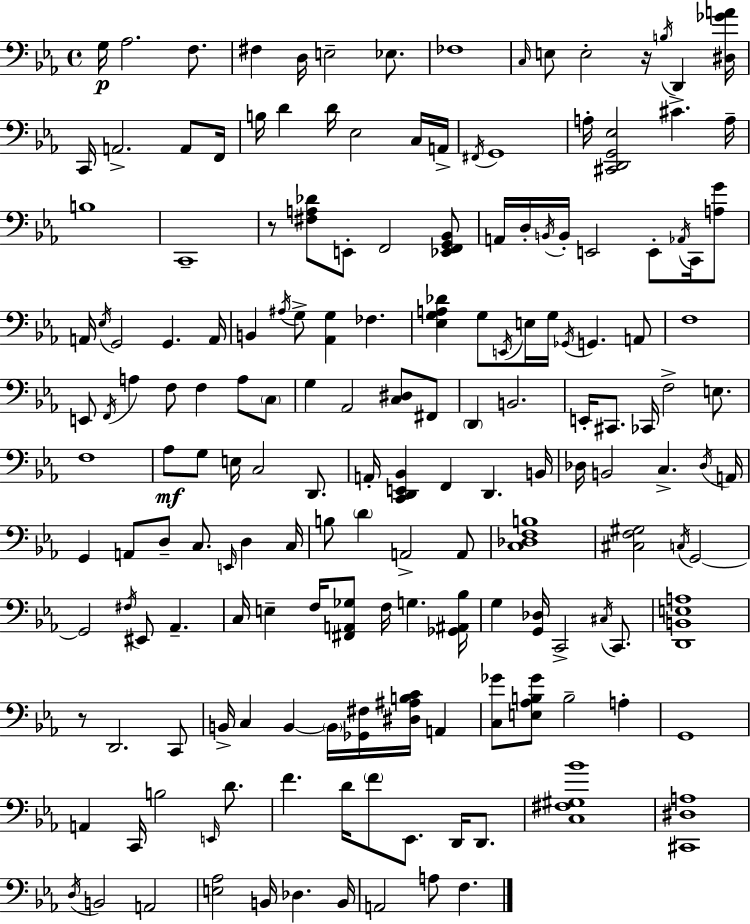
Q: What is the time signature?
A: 4/4